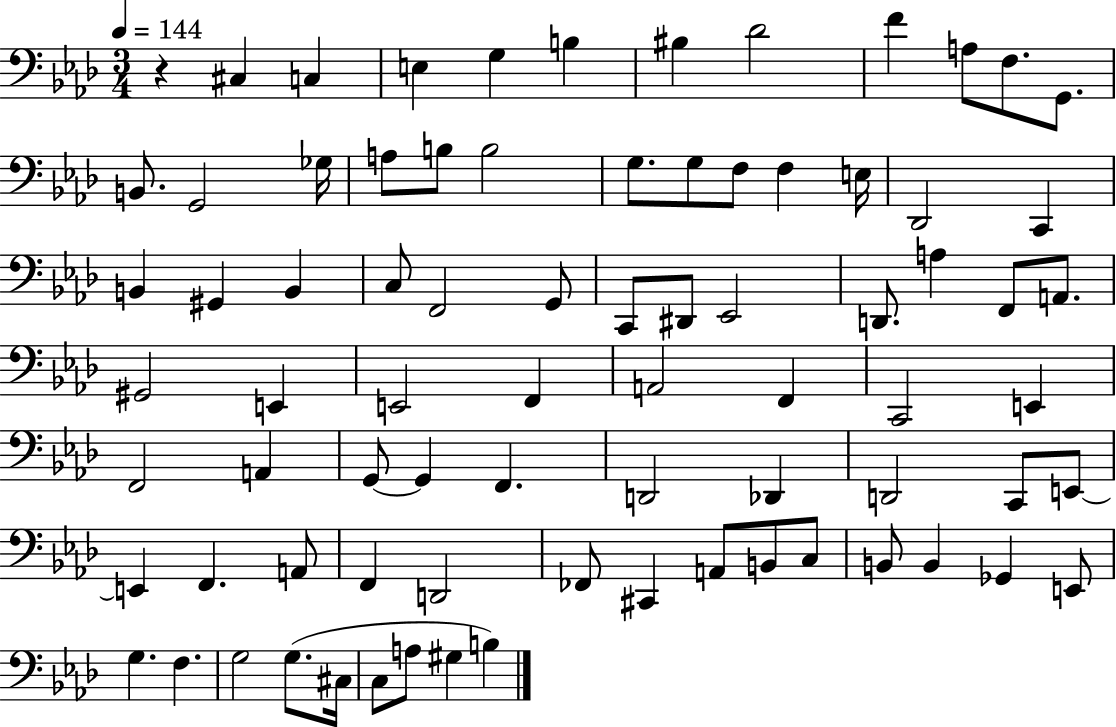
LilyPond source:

{
  \clef bass
  \numericTimeSignature
  \time 3/4
  \key aes \major
  \tempo 4 = 144
  r4 cis4 c4 | e4 g4 b4 | bis4 des'2 | f'4 a8 f8. g,8. | \break b,8. g,2 ges16 | a8 b8 b2 | g8. g8 f8 f4 e16 | des,2 c,4 | \break b,4 gis,4 b,4 | c8 f,2 g,8 | c,8 dis,8 ees,2 | d,8. a4 f,8 a,8. | \break gis,2 e,4 | e,2 f,4 | a,2 f,4 | c,2 e,4 | \break f,2 a,4 | g,8~ g,4 f,4. | d,2 des,4 | d,2 c,8 e,8~ | \break e,4 f,4. a,8 | f,4 d,2 | fes,8 cis,4 a,8 b,8 c8 | b,8 b,4 ges,4 e,8 | \break g4. f4. | g2 g8.( cis16 | c8 a8 gis4 b4) | \bar "|."
}